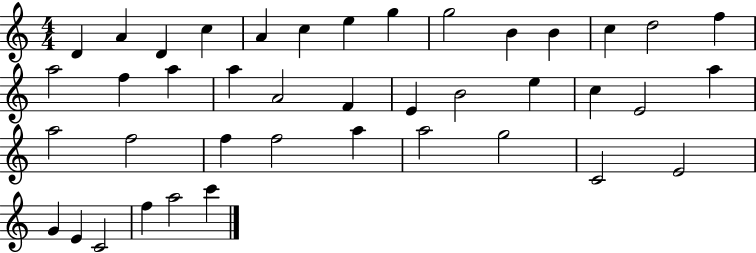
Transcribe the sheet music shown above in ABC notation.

X:1
T:
M:4/4
L:1/8
K:C
D2 A2 D2 c2 | A2 c2 e2 g2 | g4 B2 B2 | c2 d4 f2 |
a4 f2 a2 | a2 A4 F2 | E2 B4 e2 | c2 E4 a2 |
a4 f4 | f2 f4 a2 | a4 g4 | C4 E4 |
G2 E2 C4 | f2 a4 c'2 |]